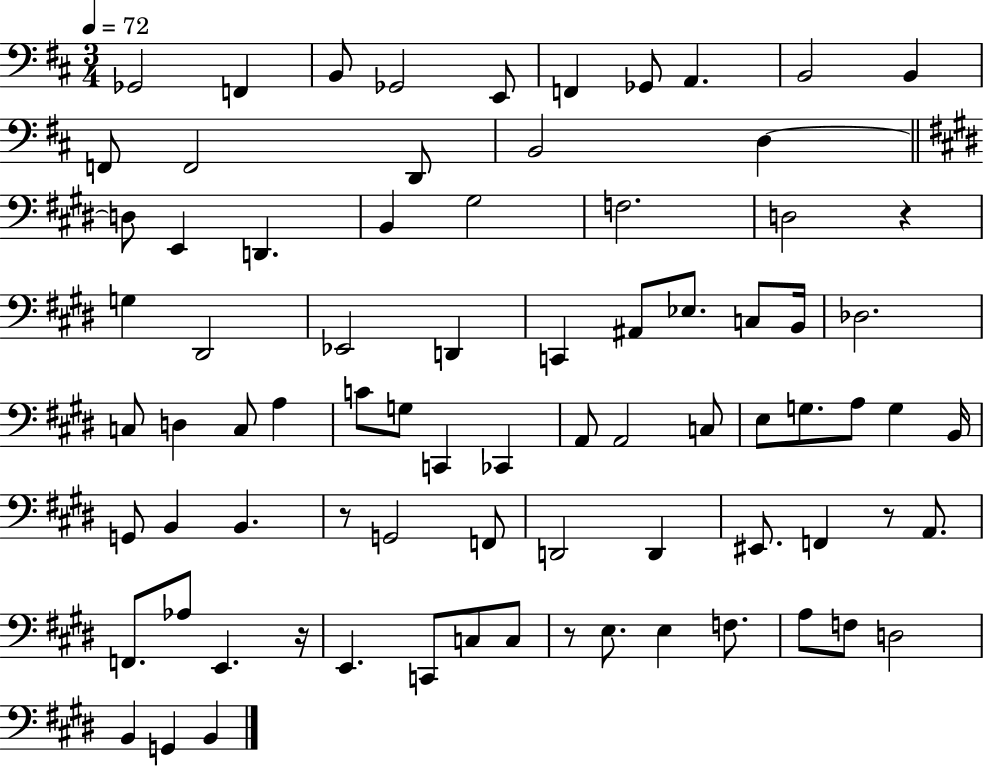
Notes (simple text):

Gb2/h F2/q B2/e Gb2/h E2/e F2/q Gb2/e A2/q. B2/h B2/q F2/e F2/h D2/e B2/h D3/q D3/e E2/q D2/q. B2/q G#3/h F3/h. D3/h R/q G3/q D#2/h Eb2/h D2/q C2/q A#2/e Eb3/e. C3/e B2/s Db3/h. C3/e D3/q C3/e A3/q C4/e G3/e C2/q Cb2/q A2/e A2/h C3/e E3/e G3/e. A3/e G3/q B2/s G2/e B2/q B2/q. R/e G2/h F2/e D2/h D2/q E#2/e. F2/q R/e A2/e. F2/e. Ab3/e E2/q. R/s E2/q. C2/e C3/e C3/e R/e E3/e. E3/q F3/e. A3/e F3/e D3/h B2/q G2/q B2/q